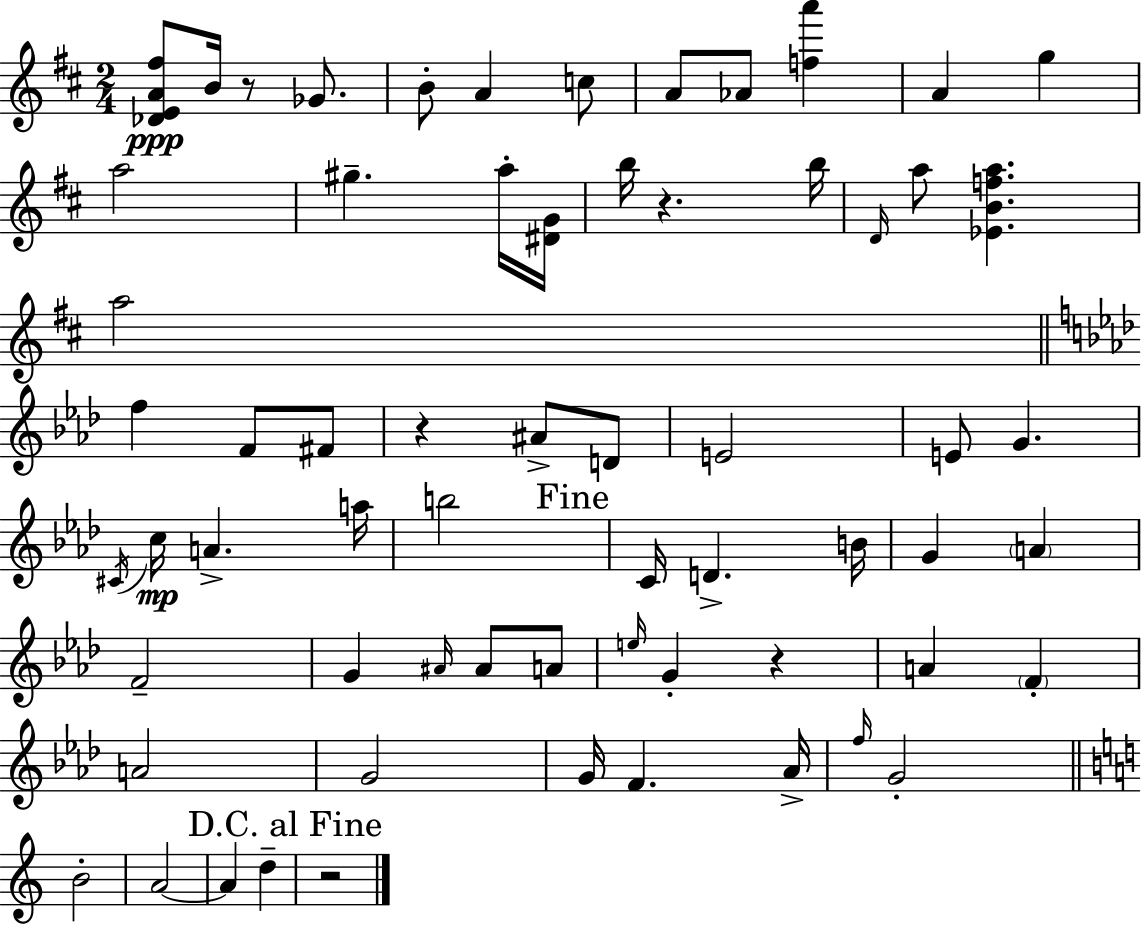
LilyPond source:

{
  \clef treble
  \numericTimeSignature
  \time 2/4
  \key d \major
  <des' e' a' fis''>8\ppp b'16 r8 ges'8. | b'8-. a'4 c''8 | a'8 aes'8 <f'' a'''>4 | a'4 g''4 | \break a''2 | gis''4.-- a''16-. <dis' g'>16 | b''16 r4. b''16 | \grace { d'16 } a''8 <ees' b' f'' a''>4. | \break a''2 | \bar "||" \break \key aes \major f''4 f'8 fis'8 | r4 ais'8-> d'8 | e'2 | e'8 g'4. | \break \acciaccatura { cis'16 }\mp c''16 a'4.-> a''16 | b''2 | \once \override Score.RehearsalMark.break-visibility = #begin-of-line-invisible \once \override Score.RehearsalMark.self-alignment-X = #RIGHT \mark "Fine" c'16 d'4.-> b'16 | g'4 \parenthesize a'4 | \break f'2-- | g'4 \grace { ais'16 } ais'8 a'8 | \grace { e''16 } g'4-. r4 | a'4 \parenthesize f'4-. | \break a'2 | g'2 | g'16 f'4. aes'16-> | \grace { f''16 } g'2-. | \break \bar "||" \break \key c \major b'2-. | a'2~ | a'4 d''4-- | r2 | \break \once \override Score.RehearsalMark.break-visibility = #begin-of-line-invisible \once \override Score.RehearsalMark.self-alignment-X = #RIGHT \mark "D.C. al Fine" \bar "|."
}